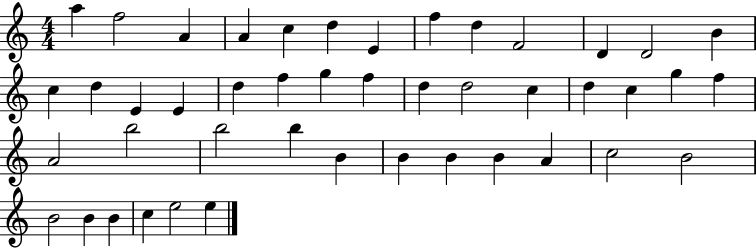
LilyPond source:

{
  \clef treble
  \numericTimeSignature
  \time 4/4
  \key c \major
  a''4 f''2 a'4 | a'4 c''4 d''4 e'4 | f''4 d''4 f'2 | d'4 d'2 b'4 | \break c''4 d''4 e'4 e'4 | d''4 f''4 g''4 f''4 | d''4 d''2 c''4 | d''4 c''4 g''4 f''4 | \break a'2 b''2 | b''2 b''4 b'4 | b'4 b'4 b'4 a'4 | c''2 b'2 | \break b'2 b'4 b'4 | c''4 e''2 e''4 | \bar "|."
}